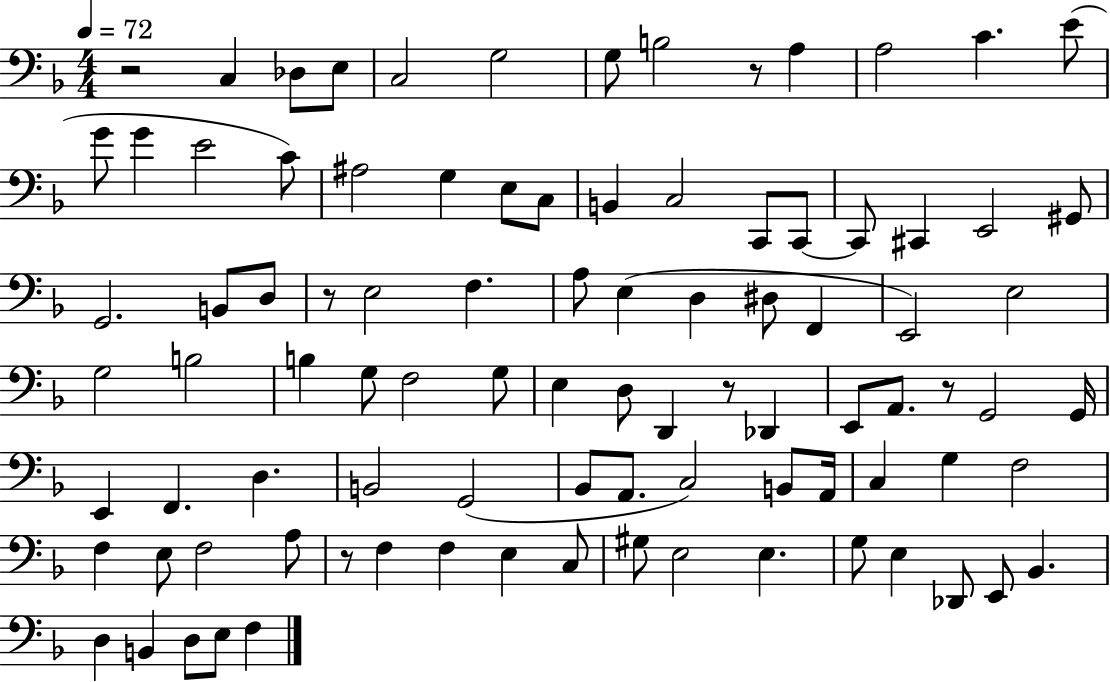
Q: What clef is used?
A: bass